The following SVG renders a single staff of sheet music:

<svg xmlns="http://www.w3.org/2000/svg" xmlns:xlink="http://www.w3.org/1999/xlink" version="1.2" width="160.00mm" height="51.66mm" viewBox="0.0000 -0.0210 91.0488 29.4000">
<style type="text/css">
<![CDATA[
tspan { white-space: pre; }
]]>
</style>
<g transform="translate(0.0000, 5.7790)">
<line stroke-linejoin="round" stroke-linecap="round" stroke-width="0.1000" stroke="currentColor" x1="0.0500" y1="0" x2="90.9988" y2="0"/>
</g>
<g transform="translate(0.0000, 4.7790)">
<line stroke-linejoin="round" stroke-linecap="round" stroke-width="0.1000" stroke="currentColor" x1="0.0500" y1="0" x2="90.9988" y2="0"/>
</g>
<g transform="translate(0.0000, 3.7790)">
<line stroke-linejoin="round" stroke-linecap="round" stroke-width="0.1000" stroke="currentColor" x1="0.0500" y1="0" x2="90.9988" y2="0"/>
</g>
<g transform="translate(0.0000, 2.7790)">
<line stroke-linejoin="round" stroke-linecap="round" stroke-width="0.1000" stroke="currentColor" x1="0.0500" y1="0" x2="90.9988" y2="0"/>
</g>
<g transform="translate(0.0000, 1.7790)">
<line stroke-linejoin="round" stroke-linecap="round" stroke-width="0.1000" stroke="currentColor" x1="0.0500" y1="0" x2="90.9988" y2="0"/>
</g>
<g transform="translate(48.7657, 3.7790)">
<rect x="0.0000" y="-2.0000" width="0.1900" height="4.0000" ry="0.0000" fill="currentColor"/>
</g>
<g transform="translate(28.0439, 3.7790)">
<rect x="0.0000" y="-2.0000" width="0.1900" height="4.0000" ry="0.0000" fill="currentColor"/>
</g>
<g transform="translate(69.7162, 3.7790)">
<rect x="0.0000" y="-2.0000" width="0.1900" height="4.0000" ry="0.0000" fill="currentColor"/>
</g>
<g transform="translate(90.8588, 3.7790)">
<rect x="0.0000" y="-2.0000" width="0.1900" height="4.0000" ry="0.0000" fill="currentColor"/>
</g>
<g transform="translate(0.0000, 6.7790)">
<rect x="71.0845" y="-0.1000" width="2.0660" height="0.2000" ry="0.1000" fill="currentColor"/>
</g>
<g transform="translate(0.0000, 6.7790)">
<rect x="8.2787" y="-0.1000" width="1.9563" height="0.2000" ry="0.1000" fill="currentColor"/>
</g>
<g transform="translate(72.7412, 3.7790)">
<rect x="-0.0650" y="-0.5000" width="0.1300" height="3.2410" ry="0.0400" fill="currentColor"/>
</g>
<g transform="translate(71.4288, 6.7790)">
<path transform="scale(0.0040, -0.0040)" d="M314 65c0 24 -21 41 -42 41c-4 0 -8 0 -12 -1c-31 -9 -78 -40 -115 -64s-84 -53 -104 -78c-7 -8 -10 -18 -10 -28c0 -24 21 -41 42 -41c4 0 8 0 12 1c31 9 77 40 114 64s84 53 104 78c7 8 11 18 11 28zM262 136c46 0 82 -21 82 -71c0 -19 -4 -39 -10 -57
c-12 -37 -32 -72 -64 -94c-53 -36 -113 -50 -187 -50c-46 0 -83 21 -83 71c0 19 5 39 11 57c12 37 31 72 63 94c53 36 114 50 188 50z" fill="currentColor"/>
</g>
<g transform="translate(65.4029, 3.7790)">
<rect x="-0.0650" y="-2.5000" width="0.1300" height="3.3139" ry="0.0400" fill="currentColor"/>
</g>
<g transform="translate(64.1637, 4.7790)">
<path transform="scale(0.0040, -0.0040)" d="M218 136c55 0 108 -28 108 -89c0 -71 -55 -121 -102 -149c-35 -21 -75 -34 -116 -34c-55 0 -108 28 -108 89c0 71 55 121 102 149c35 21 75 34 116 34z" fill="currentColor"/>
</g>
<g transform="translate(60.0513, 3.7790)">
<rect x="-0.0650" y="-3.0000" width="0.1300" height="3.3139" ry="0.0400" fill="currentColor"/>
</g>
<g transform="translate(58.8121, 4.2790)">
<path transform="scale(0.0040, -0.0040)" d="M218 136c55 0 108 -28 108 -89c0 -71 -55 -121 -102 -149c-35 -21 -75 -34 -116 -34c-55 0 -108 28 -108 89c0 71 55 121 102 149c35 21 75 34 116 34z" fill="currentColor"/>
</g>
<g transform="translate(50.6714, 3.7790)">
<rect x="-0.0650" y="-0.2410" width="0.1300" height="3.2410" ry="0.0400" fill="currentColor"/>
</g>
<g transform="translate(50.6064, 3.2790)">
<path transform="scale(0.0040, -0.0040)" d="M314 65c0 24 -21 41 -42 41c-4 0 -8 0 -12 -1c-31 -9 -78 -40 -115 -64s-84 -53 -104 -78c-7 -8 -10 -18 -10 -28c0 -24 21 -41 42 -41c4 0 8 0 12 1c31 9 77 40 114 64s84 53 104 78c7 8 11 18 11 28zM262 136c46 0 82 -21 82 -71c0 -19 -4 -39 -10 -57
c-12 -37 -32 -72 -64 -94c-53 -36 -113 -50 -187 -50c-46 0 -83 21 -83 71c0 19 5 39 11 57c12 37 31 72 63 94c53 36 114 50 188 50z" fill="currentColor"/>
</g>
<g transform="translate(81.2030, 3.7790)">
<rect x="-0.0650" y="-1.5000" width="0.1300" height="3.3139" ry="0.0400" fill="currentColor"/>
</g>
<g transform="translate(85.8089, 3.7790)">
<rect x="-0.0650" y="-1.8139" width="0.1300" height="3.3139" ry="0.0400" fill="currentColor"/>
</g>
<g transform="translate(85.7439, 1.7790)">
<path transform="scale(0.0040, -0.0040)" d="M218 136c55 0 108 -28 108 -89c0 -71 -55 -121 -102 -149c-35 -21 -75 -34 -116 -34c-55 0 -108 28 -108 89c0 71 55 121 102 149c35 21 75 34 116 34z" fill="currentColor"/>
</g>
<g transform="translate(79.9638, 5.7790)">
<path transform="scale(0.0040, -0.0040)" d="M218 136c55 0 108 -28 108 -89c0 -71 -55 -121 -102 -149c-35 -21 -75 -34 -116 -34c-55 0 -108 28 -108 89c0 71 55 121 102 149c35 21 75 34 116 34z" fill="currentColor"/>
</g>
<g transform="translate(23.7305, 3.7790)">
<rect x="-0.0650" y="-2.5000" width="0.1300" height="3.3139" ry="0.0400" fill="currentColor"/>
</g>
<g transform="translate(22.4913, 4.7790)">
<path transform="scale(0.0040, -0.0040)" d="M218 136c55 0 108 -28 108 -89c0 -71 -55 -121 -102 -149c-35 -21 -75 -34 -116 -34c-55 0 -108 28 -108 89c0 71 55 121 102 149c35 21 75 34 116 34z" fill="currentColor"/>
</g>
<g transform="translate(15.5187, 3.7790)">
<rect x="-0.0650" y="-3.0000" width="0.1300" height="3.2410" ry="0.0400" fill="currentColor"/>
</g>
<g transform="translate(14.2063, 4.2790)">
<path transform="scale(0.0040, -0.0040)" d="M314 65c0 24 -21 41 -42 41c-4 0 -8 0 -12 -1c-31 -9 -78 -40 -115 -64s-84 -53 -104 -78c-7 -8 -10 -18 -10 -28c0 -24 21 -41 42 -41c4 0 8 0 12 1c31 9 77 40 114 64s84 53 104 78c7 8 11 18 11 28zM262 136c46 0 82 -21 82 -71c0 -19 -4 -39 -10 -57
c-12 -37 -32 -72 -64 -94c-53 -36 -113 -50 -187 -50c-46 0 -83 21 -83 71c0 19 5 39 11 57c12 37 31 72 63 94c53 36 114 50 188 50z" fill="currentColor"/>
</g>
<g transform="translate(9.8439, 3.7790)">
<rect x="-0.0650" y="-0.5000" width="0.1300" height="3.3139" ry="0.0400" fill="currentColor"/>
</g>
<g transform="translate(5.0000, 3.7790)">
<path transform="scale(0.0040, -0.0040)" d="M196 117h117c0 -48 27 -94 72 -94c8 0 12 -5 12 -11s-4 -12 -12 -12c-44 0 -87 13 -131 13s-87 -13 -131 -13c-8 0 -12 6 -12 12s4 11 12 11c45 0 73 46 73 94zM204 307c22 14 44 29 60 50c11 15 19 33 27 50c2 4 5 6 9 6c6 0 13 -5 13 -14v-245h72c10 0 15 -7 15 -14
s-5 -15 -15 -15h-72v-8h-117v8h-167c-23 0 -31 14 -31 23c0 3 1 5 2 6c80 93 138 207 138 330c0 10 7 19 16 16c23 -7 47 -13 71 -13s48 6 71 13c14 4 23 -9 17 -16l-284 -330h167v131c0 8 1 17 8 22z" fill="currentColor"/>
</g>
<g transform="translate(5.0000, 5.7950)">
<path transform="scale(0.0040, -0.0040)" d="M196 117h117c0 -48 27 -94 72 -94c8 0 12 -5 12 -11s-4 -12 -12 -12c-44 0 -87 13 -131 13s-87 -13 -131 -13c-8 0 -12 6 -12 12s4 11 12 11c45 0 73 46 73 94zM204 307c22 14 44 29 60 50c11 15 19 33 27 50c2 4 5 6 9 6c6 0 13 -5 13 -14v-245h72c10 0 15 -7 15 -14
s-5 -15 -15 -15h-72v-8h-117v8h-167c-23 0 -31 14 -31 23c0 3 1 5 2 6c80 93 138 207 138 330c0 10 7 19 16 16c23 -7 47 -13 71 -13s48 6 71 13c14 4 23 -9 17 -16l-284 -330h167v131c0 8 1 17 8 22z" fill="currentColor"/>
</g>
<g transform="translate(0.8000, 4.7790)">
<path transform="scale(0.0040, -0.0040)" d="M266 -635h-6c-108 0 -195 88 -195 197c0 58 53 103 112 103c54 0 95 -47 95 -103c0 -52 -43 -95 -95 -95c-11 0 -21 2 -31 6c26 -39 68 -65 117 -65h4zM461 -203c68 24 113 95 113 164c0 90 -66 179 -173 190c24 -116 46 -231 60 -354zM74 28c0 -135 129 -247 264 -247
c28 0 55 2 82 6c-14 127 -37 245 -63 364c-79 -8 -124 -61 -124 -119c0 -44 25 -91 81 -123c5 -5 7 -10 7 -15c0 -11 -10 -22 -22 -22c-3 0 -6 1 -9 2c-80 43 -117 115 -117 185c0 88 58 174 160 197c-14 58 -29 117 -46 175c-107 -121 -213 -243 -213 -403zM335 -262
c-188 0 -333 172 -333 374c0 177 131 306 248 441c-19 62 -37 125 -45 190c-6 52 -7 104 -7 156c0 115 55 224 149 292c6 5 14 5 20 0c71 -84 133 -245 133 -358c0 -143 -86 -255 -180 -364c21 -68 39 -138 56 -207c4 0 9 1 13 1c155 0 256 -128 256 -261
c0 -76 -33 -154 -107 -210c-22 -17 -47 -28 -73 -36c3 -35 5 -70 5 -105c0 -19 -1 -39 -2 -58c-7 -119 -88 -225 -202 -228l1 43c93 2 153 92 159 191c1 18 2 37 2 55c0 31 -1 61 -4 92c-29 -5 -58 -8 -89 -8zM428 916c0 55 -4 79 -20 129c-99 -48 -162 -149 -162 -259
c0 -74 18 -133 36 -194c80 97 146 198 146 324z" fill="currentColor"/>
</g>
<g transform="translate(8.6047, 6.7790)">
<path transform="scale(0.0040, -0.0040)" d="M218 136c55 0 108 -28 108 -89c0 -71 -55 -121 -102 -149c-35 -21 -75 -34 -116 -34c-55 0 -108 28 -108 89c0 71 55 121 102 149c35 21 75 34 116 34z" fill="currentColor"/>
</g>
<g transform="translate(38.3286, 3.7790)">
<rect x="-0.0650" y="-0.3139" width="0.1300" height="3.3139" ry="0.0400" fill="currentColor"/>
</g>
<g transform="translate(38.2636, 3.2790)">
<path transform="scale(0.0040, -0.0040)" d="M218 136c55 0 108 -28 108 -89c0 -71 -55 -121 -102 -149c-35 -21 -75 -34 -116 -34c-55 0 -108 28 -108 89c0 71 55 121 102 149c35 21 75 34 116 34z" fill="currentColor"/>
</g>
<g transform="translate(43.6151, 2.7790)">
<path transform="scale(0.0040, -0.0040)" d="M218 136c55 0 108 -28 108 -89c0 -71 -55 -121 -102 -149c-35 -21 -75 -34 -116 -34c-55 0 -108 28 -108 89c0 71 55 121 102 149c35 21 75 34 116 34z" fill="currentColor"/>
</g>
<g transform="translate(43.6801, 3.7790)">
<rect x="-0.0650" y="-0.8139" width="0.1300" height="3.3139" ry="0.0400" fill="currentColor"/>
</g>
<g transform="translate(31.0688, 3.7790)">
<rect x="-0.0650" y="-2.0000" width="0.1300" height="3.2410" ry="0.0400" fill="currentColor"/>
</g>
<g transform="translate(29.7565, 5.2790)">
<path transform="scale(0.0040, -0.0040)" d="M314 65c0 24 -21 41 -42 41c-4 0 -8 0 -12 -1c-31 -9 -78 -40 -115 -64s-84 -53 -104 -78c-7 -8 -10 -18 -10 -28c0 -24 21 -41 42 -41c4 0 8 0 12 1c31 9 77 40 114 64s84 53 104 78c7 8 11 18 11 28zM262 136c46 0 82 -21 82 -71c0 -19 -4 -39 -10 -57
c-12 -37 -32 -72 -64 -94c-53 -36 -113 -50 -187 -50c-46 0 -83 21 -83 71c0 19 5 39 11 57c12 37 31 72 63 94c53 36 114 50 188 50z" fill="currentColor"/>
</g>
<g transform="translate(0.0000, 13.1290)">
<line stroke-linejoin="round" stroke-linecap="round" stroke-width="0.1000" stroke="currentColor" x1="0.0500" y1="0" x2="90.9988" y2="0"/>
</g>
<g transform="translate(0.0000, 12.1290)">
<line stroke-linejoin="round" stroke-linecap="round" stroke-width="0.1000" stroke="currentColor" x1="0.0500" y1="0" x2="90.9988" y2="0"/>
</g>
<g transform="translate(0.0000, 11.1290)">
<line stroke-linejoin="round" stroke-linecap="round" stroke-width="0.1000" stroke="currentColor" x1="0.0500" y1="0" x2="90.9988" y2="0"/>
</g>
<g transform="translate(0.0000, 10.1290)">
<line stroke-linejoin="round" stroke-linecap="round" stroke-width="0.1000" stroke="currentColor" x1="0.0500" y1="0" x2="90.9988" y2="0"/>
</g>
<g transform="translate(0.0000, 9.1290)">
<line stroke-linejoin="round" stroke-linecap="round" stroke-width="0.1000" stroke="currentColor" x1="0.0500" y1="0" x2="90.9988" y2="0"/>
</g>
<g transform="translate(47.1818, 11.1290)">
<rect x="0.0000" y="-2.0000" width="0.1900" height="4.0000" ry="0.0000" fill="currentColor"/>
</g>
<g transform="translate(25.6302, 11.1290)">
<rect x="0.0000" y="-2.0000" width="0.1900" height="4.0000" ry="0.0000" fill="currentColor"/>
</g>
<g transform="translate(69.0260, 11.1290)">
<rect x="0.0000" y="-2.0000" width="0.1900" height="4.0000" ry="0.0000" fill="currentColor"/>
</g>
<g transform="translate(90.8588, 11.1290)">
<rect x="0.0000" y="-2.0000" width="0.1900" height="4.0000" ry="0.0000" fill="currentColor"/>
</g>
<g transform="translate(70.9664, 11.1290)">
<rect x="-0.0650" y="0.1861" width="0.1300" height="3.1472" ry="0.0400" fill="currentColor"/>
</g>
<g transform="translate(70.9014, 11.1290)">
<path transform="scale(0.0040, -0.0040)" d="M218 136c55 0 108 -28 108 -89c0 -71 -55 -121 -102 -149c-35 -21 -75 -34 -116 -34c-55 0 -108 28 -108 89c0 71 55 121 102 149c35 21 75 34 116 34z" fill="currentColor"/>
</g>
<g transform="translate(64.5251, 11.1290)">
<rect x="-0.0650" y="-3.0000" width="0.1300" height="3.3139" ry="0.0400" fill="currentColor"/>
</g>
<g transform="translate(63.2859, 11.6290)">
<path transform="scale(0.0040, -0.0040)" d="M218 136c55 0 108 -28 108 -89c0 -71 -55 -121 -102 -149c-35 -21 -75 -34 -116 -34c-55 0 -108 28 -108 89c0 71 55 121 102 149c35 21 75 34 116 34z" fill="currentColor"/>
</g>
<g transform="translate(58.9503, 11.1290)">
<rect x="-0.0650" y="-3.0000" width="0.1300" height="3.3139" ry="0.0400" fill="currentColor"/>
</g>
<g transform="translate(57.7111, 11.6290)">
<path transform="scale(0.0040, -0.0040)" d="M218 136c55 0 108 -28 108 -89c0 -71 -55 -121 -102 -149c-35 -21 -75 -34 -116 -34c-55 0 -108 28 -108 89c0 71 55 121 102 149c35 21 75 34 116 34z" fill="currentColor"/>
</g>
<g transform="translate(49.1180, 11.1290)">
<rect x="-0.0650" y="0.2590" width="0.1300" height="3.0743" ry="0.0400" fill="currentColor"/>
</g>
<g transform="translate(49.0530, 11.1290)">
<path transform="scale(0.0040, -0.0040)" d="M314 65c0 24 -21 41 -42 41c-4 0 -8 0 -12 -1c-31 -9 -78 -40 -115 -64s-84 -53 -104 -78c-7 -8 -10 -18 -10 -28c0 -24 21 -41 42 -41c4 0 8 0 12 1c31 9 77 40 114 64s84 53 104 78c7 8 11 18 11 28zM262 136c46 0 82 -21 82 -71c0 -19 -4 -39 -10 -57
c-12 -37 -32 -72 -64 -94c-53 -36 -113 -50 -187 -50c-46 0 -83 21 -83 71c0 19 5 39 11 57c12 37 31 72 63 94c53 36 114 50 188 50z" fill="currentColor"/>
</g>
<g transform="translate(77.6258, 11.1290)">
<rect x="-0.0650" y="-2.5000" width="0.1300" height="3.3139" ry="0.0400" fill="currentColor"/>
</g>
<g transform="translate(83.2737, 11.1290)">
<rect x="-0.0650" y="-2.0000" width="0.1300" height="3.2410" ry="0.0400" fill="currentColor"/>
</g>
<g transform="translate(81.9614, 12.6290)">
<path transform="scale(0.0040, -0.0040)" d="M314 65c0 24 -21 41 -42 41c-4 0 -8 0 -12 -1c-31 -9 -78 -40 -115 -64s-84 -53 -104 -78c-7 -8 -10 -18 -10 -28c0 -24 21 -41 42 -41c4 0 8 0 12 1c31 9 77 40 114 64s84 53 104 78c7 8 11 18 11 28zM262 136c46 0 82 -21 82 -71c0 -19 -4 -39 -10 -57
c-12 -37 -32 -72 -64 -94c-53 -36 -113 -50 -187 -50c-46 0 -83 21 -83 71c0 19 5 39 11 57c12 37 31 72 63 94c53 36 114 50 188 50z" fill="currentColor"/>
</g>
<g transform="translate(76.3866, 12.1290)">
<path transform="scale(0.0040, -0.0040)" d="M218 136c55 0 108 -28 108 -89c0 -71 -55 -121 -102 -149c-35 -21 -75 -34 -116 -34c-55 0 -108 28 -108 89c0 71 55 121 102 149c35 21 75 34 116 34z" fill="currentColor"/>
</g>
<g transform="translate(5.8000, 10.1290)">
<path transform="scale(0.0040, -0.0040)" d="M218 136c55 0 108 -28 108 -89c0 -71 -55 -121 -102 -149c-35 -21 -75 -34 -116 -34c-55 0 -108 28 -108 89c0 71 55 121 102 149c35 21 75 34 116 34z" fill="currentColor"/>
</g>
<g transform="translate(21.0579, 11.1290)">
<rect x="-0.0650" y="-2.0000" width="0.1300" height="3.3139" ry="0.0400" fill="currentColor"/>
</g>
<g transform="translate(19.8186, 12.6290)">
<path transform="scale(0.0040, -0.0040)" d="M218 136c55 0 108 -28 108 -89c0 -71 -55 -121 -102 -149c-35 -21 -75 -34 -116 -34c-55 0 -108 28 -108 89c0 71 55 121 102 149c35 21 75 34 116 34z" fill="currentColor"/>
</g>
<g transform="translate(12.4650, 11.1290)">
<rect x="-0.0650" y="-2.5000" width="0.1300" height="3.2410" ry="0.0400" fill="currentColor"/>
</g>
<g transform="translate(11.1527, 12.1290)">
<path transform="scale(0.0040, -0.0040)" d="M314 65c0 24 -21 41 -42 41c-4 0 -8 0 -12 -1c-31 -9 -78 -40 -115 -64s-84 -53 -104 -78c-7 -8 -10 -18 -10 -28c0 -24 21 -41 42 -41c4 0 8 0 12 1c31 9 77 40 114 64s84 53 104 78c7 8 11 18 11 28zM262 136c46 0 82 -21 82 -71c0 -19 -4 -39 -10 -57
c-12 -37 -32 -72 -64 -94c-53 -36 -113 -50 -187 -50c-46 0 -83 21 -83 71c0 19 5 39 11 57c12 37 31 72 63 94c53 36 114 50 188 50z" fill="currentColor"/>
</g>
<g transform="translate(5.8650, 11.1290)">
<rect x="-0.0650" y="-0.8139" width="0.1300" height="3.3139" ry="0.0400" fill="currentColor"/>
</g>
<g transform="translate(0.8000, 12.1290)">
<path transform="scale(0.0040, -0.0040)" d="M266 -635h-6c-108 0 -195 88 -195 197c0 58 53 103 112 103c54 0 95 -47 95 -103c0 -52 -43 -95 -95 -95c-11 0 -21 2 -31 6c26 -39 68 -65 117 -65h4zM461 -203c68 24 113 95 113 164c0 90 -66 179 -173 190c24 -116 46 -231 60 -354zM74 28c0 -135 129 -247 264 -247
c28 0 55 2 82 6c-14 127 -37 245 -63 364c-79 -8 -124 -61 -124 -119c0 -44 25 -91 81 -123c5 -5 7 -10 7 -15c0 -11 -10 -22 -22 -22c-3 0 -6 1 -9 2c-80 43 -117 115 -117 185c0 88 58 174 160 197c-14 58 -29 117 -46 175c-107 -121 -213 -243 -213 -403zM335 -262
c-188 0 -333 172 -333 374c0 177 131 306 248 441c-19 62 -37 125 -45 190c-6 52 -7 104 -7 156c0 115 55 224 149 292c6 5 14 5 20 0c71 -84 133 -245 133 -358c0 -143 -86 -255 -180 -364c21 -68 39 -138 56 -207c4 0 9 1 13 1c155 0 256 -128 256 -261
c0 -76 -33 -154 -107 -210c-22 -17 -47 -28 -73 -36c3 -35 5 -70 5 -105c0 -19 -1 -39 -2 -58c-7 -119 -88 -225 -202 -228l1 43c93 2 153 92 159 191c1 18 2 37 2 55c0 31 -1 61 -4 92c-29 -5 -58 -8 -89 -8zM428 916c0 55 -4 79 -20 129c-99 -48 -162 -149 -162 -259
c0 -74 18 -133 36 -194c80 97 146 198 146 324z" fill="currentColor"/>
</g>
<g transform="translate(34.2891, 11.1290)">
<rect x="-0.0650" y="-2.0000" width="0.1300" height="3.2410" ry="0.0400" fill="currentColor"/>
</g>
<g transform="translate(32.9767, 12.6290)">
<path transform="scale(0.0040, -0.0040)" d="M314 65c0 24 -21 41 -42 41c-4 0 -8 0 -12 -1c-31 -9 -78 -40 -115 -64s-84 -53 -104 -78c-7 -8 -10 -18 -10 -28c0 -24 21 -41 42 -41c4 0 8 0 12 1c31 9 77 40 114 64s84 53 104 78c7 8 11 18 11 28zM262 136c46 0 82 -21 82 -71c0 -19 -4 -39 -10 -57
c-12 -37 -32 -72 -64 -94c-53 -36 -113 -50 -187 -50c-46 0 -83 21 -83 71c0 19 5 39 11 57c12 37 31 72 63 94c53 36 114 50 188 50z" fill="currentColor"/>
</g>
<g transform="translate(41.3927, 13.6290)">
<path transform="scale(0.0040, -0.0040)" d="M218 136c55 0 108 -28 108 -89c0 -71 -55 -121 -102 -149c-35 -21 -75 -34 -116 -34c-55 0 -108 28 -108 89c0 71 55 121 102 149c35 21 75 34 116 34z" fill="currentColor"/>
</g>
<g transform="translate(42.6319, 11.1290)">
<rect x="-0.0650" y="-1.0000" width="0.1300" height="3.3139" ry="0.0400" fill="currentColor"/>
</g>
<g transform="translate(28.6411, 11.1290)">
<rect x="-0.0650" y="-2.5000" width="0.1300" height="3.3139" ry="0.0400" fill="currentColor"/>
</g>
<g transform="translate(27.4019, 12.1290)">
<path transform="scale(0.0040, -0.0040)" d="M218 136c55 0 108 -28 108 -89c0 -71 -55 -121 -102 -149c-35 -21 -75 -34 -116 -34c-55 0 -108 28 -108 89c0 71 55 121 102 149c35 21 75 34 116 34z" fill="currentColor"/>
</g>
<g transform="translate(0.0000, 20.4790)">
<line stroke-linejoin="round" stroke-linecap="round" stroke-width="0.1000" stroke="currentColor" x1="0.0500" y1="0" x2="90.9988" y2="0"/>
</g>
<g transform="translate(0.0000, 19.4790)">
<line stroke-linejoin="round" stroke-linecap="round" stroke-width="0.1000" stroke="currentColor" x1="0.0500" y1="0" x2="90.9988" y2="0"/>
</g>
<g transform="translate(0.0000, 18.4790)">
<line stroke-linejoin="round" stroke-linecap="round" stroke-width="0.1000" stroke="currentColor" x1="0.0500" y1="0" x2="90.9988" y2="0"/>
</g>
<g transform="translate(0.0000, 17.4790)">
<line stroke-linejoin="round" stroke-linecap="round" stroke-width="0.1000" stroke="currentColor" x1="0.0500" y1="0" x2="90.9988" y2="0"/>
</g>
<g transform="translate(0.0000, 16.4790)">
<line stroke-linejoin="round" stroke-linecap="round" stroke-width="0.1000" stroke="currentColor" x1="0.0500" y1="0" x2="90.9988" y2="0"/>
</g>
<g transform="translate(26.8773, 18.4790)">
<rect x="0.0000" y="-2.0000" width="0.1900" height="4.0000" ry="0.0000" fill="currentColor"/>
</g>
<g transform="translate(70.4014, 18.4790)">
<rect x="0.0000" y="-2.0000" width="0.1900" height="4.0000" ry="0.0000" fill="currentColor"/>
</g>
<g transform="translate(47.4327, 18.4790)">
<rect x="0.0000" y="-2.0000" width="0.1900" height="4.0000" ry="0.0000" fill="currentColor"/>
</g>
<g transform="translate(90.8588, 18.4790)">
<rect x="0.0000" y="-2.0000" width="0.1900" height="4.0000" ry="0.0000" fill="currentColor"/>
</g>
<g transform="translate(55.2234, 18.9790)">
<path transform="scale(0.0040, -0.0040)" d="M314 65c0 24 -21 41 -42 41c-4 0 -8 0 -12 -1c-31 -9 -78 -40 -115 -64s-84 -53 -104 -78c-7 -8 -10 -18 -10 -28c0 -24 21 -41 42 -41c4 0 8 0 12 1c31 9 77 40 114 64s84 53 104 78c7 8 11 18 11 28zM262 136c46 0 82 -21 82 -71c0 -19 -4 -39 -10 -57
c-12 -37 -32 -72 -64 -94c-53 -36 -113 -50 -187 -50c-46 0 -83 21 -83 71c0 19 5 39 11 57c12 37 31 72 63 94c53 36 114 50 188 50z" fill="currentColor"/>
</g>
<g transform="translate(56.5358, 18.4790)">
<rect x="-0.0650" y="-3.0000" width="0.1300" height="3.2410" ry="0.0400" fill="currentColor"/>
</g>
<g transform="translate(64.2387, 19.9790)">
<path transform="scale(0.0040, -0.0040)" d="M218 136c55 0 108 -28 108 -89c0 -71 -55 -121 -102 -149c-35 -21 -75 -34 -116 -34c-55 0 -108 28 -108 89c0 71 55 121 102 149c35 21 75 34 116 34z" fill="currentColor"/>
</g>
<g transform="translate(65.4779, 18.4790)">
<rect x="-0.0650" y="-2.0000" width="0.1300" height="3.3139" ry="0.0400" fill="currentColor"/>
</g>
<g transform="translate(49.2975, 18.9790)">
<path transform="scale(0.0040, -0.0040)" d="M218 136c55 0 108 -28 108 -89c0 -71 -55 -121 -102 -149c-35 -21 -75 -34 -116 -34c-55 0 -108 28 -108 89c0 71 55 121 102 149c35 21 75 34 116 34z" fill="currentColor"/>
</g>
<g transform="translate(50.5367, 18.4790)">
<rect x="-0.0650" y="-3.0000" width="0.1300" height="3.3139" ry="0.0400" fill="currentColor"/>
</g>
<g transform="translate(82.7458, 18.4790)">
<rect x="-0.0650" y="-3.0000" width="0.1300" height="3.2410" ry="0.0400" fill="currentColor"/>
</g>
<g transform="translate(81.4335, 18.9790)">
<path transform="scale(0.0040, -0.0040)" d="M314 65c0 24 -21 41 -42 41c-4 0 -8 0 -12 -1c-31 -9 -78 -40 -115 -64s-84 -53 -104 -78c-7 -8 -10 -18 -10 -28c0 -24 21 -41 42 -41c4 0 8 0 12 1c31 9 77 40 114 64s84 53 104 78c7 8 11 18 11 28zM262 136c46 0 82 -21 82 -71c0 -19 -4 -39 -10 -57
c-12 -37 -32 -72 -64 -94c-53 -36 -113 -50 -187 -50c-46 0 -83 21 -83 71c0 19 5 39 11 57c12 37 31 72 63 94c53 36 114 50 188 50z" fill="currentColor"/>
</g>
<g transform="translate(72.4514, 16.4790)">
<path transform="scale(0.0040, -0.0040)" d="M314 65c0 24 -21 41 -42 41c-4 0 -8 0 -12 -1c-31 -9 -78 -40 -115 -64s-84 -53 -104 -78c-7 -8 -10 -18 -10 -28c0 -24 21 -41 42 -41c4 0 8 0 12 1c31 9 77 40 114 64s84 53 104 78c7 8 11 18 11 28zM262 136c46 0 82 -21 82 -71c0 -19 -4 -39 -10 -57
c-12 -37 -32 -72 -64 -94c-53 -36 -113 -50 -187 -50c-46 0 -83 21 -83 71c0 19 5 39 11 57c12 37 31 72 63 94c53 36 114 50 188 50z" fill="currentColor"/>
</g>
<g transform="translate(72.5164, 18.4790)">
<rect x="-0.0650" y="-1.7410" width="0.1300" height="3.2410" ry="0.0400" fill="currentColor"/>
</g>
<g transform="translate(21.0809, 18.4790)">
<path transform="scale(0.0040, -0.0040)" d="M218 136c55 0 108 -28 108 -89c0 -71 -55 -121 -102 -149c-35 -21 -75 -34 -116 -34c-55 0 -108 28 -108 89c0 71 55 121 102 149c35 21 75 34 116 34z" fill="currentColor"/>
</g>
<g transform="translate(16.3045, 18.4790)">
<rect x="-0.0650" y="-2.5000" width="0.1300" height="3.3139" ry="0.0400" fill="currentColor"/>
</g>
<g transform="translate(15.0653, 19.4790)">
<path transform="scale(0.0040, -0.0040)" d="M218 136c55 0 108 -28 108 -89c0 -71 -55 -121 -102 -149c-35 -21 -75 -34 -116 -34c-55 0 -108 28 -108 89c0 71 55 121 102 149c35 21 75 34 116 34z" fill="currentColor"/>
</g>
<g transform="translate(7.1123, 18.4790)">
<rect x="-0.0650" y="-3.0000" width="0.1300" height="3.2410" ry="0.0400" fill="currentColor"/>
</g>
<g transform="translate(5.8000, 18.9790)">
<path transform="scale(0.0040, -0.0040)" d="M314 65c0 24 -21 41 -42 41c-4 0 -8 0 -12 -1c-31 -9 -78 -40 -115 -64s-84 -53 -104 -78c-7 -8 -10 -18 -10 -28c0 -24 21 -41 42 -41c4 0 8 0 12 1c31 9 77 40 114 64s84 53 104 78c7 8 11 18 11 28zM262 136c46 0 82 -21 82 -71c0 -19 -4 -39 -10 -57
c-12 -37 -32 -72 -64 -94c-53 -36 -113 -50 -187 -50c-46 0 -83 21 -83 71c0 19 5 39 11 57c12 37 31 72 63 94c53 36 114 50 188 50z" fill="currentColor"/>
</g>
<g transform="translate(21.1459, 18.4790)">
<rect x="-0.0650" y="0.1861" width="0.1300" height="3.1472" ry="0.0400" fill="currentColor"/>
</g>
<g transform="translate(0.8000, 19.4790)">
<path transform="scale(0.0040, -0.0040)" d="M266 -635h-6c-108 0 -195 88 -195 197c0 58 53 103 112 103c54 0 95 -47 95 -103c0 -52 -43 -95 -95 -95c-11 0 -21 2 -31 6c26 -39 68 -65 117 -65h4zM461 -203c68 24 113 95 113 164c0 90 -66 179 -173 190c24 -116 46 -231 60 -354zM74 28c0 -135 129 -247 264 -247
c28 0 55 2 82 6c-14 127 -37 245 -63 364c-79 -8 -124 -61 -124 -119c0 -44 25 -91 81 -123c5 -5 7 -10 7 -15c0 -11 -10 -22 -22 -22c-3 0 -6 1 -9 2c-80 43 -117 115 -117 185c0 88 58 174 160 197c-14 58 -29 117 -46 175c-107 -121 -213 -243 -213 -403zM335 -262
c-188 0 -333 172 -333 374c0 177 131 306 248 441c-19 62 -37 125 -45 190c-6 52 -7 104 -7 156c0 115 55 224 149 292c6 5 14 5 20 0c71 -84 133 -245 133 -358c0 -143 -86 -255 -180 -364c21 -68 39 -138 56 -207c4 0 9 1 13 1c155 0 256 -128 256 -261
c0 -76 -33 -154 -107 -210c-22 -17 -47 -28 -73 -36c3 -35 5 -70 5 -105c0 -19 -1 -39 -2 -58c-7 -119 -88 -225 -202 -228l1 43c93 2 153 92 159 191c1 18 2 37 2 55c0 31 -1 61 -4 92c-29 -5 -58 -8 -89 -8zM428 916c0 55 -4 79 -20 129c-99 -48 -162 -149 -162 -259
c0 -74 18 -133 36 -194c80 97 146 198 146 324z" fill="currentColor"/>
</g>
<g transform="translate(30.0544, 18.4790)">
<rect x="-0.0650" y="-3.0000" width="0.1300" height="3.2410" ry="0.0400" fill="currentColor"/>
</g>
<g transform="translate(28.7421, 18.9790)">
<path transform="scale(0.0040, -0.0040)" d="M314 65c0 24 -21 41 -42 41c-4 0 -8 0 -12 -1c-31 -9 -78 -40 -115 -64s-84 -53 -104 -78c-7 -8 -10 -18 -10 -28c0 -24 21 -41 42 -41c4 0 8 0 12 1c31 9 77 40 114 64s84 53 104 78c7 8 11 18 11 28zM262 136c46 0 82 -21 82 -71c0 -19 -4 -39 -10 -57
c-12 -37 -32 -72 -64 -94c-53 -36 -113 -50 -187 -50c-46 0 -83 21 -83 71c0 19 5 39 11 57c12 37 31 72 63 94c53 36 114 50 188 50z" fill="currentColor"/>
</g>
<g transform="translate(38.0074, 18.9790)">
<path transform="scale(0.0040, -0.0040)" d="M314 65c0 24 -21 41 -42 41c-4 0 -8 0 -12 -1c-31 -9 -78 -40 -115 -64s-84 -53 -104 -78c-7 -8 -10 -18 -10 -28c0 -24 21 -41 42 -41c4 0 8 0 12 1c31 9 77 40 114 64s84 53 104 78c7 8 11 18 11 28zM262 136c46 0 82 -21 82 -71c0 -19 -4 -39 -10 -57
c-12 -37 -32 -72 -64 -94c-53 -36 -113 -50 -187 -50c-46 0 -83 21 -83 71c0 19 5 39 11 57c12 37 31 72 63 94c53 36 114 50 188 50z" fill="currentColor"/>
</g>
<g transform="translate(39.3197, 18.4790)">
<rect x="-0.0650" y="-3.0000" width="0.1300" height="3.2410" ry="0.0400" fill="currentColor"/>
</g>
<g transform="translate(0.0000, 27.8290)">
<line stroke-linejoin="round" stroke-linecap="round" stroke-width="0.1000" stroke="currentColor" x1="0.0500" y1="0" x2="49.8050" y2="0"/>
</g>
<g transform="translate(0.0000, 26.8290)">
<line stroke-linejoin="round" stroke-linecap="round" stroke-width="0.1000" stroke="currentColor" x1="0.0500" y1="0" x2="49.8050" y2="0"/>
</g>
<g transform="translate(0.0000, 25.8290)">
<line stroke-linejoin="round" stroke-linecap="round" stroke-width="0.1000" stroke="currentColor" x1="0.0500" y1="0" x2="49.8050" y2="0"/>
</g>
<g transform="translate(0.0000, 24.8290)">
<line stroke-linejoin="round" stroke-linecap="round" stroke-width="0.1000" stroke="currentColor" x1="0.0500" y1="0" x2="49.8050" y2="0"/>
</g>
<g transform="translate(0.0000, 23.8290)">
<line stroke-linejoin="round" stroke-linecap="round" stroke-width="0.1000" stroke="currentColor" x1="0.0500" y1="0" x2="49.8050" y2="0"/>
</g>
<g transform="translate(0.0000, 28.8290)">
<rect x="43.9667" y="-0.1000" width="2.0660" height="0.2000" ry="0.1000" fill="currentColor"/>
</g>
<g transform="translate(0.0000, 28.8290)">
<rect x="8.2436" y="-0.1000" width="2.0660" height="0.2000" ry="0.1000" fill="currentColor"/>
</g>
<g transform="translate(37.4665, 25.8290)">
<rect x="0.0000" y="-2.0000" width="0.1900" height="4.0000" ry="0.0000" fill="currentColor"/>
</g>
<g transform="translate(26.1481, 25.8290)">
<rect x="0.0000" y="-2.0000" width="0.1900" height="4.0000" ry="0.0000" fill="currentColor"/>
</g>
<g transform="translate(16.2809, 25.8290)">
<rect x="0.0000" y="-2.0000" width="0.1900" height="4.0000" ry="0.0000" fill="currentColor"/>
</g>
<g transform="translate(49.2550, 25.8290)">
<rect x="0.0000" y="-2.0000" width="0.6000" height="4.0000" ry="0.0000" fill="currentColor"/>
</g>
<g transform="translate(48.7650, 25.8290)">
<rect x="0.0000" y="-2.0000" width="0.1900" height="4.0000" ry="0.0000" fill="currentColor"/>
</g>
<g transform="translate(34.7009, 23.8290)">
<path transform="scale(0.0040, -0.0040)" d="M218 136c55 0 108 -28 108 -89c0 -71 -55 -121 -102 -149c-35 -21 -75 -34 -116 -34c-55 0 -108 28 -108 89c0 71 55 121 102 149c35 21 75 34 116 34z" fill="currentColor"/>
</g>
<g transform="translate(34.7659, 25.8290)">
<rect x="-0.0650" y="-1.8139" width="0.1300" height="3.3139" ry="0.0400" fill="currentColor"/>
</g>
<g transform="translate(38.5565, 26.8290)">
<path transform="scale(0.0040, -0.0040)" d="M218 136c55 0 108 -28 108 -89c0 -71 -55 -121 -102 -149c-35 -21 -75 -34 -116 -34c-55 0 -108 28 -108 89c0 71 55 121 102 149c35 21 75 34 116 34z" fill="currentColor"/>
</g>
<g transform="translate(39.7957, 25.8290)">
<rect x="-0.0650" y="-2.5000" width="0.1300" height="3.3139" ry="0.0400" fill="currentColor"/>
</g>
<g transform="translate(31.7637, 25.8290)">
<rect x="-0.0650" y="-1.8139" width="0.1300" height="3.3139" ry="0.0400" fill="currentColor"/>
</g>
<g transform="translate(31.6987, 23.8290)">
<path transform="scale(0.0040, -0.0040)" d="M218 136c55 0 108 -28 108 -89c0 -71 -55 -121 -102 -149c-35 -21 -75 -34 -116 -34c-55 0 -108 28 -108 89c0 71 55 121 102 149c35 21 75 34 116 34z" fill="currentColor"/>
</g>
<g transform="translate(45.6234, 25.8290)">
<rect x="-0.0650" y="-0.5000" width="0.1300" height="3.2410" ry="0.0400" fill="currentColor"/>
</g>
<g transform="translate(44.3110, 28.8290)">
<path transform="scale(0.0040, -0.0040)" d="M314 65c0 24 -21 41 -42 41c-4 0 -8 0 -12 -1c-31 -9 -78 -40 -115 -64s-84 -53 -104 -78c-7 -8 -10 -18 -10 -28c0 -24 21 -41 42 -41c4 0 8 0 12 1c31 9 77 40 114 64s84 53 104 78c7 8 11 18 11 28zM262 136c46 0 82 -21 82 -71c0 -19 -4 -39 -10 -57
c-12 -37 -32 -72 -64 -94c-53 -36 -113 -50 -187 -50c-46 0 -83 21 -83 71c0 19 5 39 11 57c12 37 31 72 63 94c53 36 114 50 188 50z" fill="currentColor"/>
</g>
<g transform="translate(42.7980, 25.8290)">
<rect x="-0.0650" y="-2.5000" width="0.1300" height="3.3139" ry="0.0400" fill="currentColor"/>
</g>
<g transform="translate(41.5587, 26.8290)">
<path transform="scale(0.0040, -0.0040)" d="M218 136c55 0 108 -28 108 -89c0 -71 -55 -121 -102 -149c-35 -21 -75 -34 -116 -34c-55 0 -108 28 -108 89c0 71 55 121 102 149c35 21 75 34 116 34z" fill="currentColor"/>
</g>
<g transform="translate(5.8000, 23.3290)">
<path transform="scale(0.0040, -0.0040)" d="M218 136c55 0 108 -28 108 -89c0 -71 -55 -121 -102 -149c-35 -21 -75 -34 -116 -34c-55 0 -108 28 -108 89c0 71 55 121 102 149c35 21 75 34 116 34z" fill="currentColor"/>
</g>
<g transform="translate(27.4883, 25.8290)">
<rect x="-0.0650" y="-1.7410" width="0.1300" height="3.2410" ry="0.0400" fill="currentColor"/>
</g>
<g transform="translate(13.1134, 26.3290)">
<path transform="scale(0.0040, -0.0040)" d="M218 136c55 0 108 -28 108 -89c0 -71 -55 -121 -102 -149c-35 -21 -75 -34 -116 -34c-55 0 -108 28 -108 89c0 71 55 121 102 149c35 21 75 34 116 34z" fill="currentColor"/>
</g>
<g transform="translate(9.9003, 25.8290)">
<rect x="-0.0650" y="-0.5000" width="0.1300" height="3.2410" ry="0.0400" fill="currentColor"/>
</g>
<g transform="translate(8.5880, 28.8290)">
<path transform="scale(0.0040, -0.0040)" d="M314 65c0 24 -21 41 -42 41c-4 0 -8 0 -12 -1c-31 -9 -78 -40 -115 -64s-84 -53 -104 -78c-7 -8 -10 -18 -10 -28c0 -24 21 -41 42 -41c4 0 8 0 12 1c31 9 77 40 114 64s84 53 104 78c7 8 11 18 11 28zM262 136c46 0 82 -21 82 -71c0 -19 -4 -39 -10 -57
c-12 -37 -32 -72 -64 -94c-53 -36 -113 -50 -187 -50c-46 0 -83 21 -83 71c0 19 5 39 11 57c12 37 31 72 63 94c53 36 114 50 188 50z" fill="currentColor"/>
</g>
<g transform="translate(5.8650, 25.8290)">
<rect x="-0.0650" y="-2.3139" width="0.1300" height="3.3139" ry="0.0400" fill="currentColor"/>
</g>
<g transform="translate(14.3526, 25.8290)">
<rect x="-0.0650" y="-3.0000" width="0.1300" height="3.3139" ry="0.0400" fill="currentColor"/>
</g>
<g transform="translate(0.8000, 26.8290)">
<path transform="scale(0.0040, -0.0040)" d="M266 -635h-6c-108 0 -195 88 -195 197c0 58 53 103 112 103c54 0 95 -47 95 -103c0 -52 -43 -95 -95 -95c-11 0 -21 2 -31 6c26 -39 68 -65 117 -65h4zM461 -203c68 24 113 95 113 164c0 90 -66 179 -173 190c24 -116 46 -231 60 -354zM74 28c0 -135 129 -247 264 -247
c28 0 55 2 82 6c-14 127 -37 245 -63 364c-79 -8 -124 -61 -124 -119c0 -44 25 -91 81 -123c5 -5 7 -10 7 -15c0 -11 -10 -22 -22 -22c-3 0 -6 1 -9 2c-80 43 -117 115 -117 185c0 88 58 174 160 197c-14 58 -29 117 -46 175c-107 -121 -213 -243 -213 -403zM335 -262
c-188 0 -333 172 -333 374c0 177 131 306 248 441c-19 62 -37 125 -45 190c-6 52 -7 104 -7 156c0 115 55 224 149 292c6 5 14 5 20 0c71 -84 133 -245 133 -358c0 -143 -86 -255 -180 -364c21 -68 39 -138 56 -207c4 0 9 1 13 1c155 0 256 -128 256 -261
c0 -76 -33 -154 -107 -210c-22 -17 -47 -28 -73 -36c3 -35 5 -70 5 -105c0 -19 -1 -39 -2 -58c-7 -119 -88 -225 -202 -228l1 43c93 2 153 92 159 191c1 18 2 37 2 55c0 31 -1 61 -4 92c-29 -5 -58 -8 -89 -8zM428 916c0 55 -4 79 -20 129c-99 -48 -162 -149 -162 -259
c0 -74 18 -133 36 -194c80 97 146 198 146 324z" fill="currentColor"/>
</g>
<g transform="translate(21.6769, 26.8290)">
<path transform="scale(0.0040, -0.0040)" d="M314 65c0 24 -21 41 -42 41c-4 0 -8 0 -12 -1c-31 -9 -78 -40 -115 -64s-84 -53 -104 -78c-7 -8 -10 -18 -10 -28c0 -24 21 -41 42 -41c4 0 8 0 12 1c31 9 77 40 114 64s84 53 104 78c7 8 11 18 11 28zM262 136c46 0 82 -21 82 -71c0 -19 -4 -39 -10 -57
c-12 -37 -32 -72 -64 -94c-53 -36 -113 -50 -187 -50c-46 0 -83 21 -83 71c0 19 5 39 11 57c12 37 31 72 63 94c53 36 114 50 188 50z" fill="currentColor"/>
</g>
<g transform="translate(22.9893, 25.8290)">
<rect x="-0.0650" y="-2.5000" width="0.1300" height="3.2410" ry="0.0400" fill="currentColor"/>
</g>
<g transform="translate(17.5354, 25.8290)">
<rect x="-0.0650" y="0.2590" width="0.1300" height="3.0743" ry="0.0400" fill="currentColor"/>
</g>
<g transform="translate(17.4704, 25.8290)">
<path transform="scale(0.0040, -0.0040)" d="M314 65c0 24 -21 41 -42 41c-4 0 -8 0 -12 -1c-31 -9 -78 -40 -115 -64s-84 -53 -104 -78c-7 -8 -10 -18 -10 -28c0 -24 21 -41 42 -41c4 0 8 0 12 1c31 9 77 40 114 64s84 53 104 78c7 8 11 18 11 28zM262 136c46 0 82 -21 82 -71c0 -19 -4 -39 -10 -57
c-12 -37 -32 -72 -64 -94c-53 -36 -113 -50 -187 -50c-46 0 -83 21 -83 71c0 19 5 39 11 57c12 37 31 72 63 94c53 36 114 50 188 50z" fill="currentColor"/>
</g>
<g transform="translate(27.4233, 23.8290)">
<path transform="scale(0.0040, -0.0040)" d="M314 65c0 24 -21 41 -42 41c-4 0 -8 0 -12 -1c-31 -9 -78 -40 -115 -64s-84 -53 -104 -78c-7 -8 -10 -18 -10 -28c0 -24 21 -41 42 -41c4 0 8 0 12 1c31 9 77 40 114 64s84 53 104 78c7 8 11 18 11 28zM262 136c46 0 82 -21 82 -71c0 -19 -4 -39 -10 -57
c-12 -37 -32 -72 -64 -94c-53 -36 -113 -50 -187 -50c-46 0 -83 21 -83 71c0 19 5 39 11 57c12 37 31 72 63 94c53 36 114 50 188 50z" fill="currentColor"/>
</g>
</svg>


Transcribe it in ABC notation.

X:1
T:
M:4/4
L:1/8
K:C
C2 A4 G2 | F4 c2 d2 | c4 A2 G2 | C4 E2 f2 |
d2 G4 F2 | G2 F4 D2 | B4 A2 A2 | B2 G2 F4 |
A4 G2 B2 | A4 A4 | A2 A4 F2 | f4 A4 |
g2 C4 A2 | B4 G4 | f4 f2 f2 | G2 G2 C4 |]